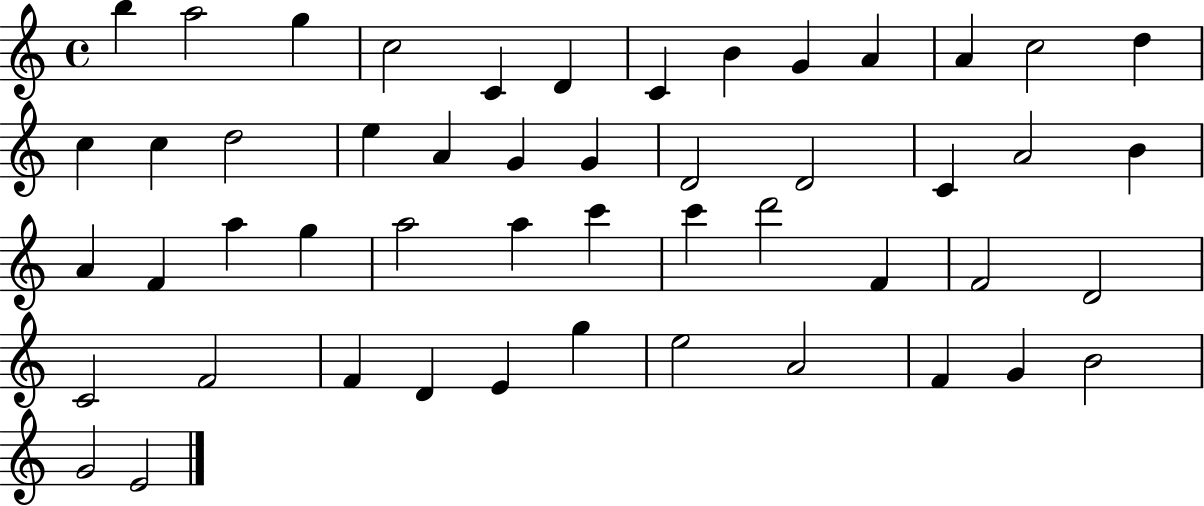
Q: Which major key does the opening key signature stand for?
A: C major